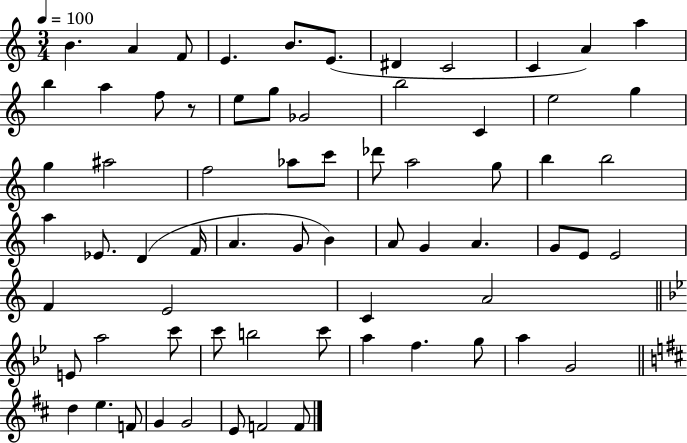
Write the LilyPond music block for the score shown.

{
  \clef treble
  \numericTimeSignature
  \time 3/4
  \key c \major
  \tempo 4 = 100
  b'4. a'4 f'8 | e'4. b'8. e'8.( | dis'4 c'2 | c'4 a'4) a''4 | \break b''4 a''4 f''8 r8 | e''8 g''8 ges'2 | b''2 c'4 | e''2 g''4 | \break g''4 ais''2 | f''2 aes''8 c'''8 | des'''8 a''2 g''8 | b''4 b''2 | \break a''4 ees'8. d'4( f'16 | a'4. g'8 b'4) | a'8 g'4 a'4. | g'8 e'8 e'2 | \break f'4 e'2 | c'4 a'2 | \bar "||" \break \key g \minor e'8 a''2 c'''8 | c'''8 b''2 c'''8 | a''4 f''4. g''8 | a''4 g'2 | \break \bar "||" \break \key d \major d''4 e''4. f'8 | g'4 g'2 | e'8 f'2 f'8 | \bar "|."
}